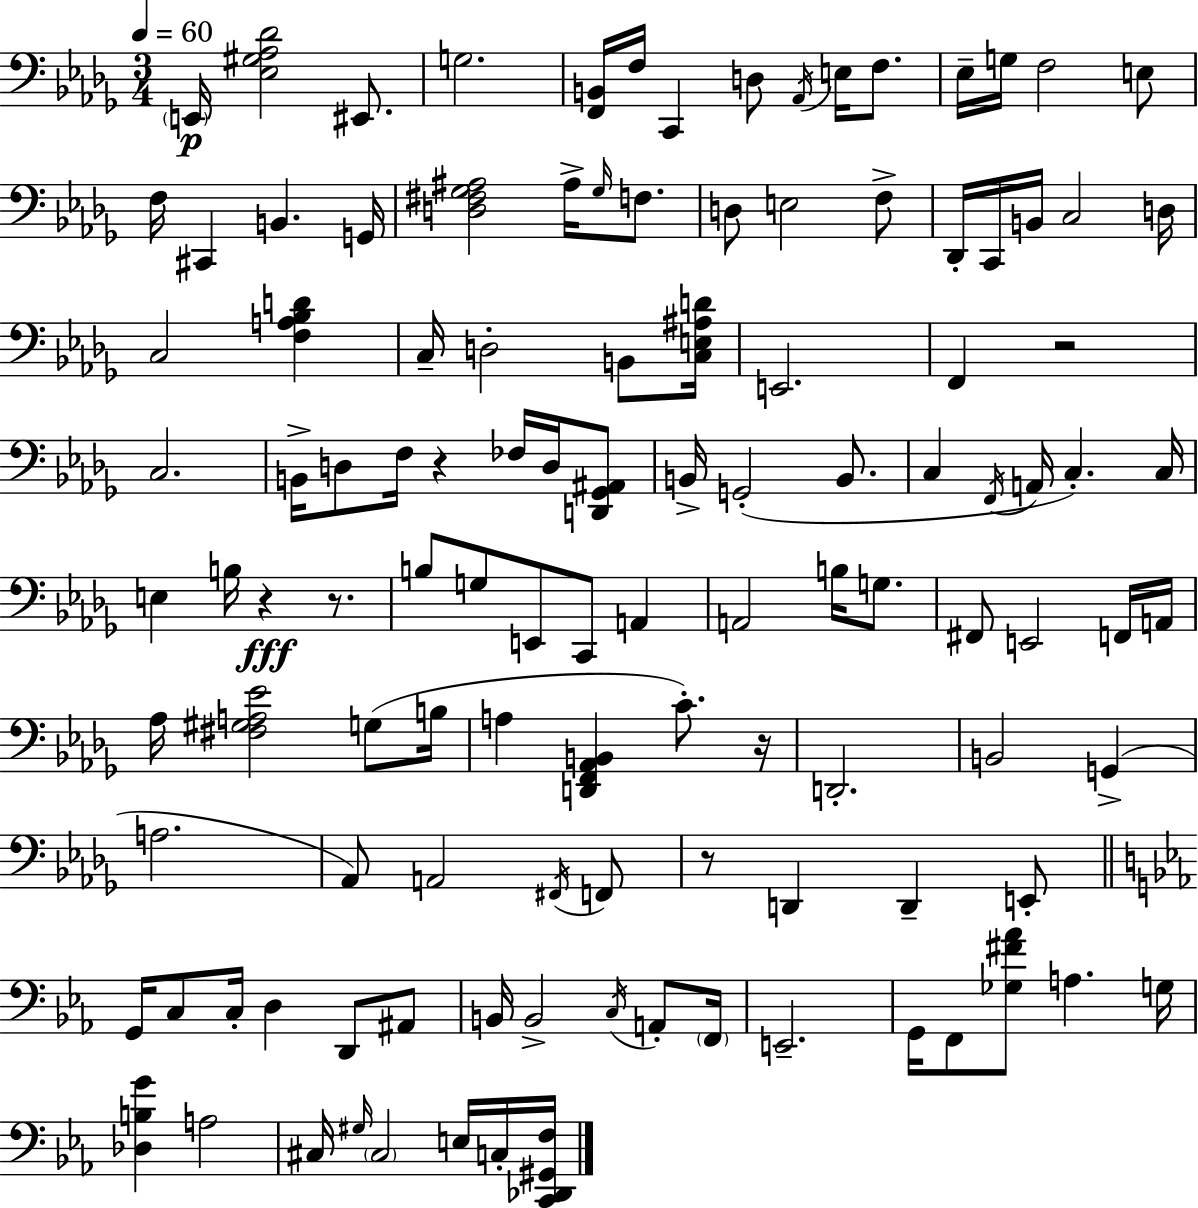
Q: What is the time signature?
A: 3/4